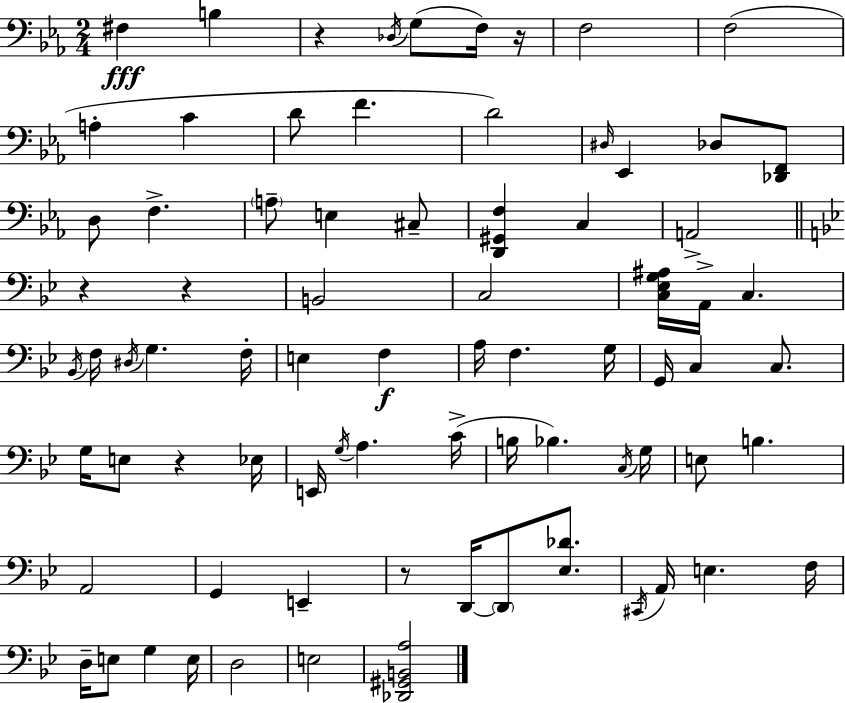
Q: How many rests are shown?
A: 6